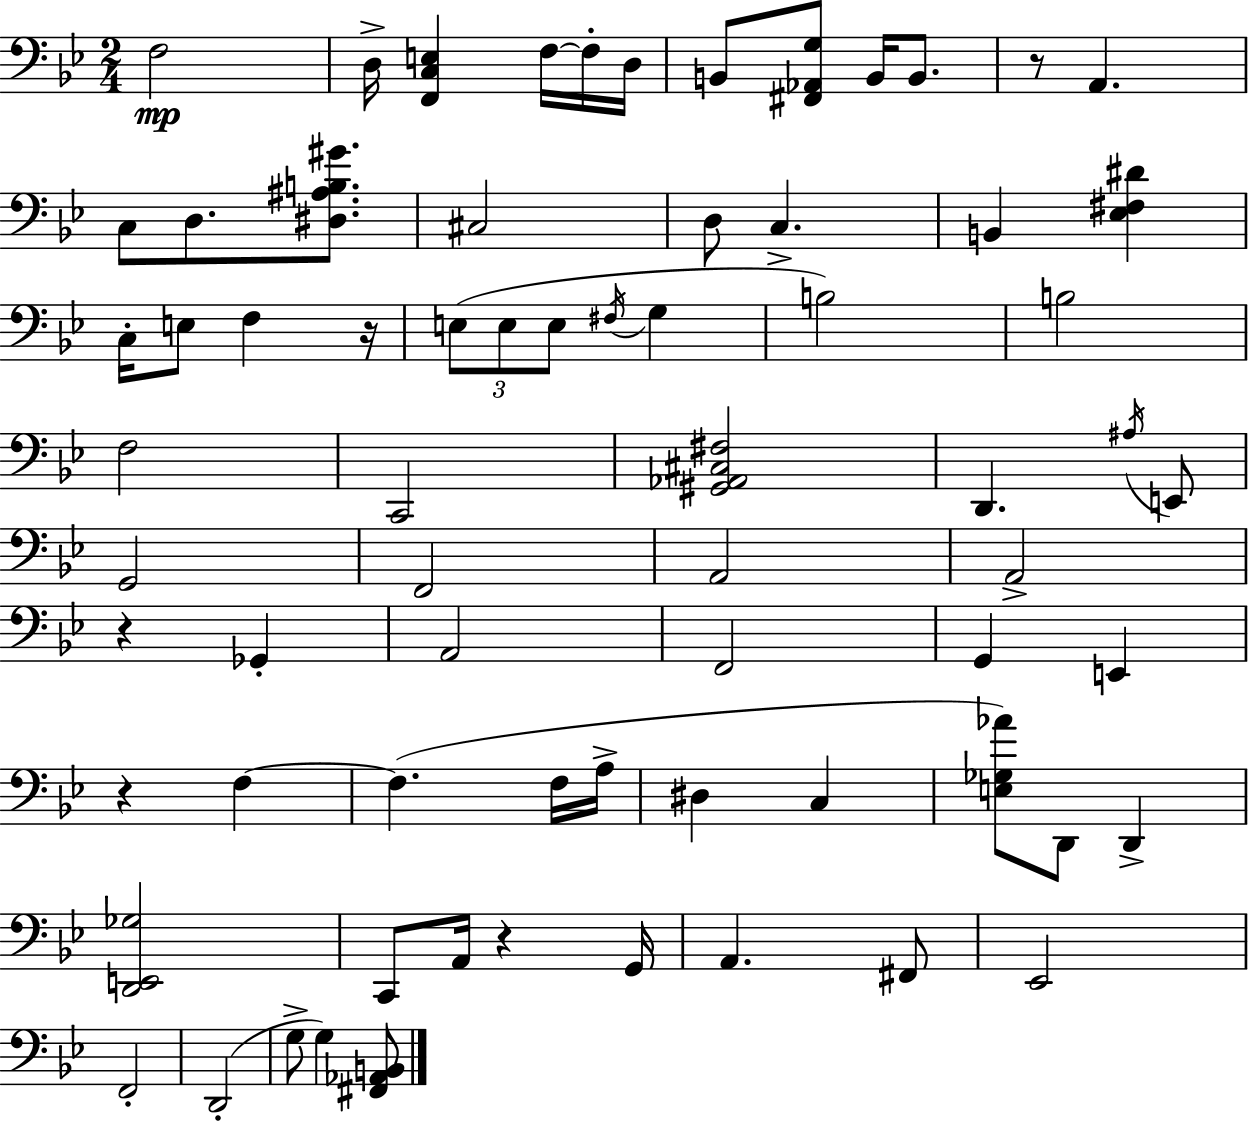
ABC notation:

X:1
T:
M:2/4
L:1/8
K:Gm clef=bass
!mp!F,4 | !accent!D,/2 [F,,C,=E,]2 F,/2- .F,/2 D,/2 | =B,, [^F,,_A,,G,] =B,,/2 =B,,3/2 | z A,,3 |
C, D,3/2 [^D,^A,=B,^G]3/2 | ^C,4 | D, !accent!C,3 | =B,,2 [E,^F,^D]2 |
.C,/2 =E, F,2 z/2 | (3(=E, =E, =E, {/^F,/2} G,2 | =B,4) | =B,4 |
F,4 | C,,4 | [^G,,_A,,^C,^F,]4 | D,,3 {/^A,/2} =E,, |
G,,4 | F,,4 | A,,4 | !accent!A,,4 |
z2 ._G,,2 | A,,4 | F,,4 | G,,2 =E,,2 |
z2 F,2- | (F,3 F,/2 !accent!A,/2 | ^D,2 C,2 | [=E,_G,_A]) D,, !accent!D,,2 |
[D,,=E,,_G,]4 | C,, A,,/2 z2 G,,/2 | A,,3 ^F,, | E,,4 |
.F,,4 | (.D,,4 | !accent!G, G,2) [^F,,_A,,=B,,] |]